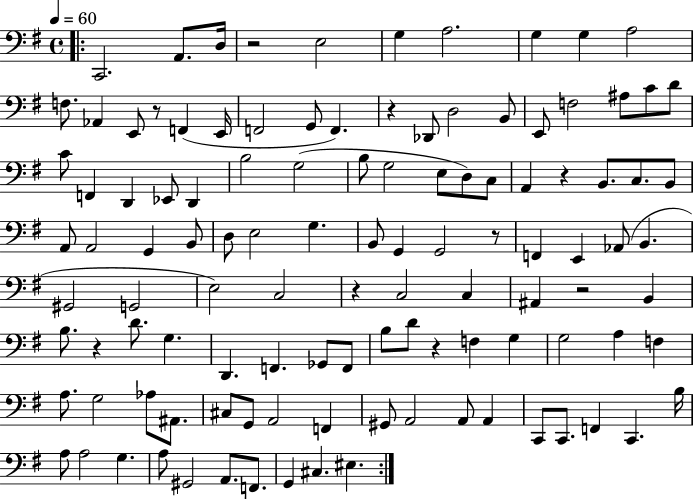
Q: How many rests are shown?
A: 9